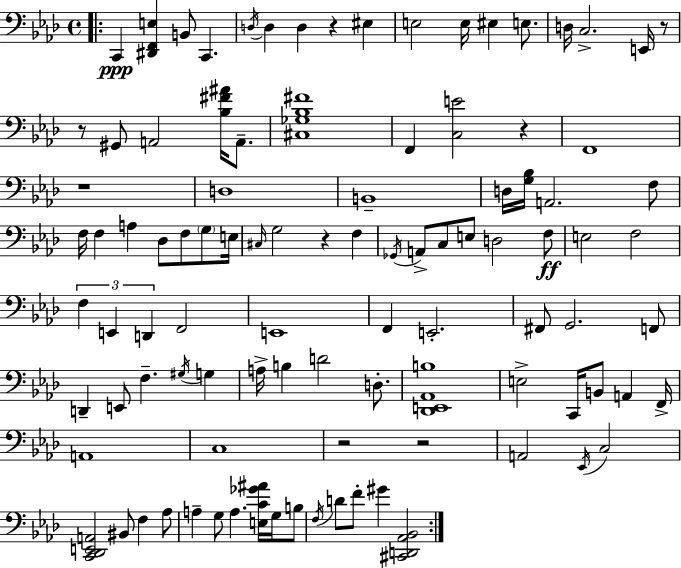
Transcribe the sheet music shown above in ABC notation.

X:1
T:
M:C
L:1/8
K:Ab clef=bass
|: !ppp!C,,2 [^D,,F,,=E,]2 =B,, C,,3 | {/=D,/2} =D,2 =D,2 z2 ^E,2 | =E,4 =E,/2 ^E,2 =E,3/2 | =D,/2 !accent!C,6 =E,,/2 z |
z ^G,, =A,,4 [B,^F^A]/2 !tenuto!=A,,3/2 | [^C,_G,B,^F]8 | F,,2 [C,=E]4 z2 | F,,8 |
z8 | =D,8 | !tenuto!=B,,8 | =D,/2 [G,B,]/2 =A,,6 F, |
F,/2 F,2 =A,2 D, F, G, =E,/2 | {^C,/2} G,4 z2 F,2 | {/_G,,/2} !accent!=A,, C, =E, =D,4 !ff!F, | =E,4 F,4 |
(3F,2 =E,,2 =D,,2 F,,4 | =E,,8 | F,,2 .=E,,6 | ^F,, G,,6 =F,, |
!tenuto!=D,,2 =E,, !tenuto!F,3 {/^G,/2} =G,2 | !accent!=A,/2 =B,2 =D4 .=D,3/2 | [D,,=E,,A,,=B,]8 | !accent!=E,4 C,,/2 =B,, =A,,2 !accent!F,,/2 |
=A,,8 | C,8 | z4 z4 | =A,,4 {/E,,/2} C,4 |
[C,,D,,=E,,=A,,]4 ^B,, F,2 _A, | !tenuto!=A,2 G, =A,3 [=E,C_G^A]/2 =G,/2 =B, | {/F,/2} =D .F ^G2 [^C,,=D,,A,,B,,]4 :|